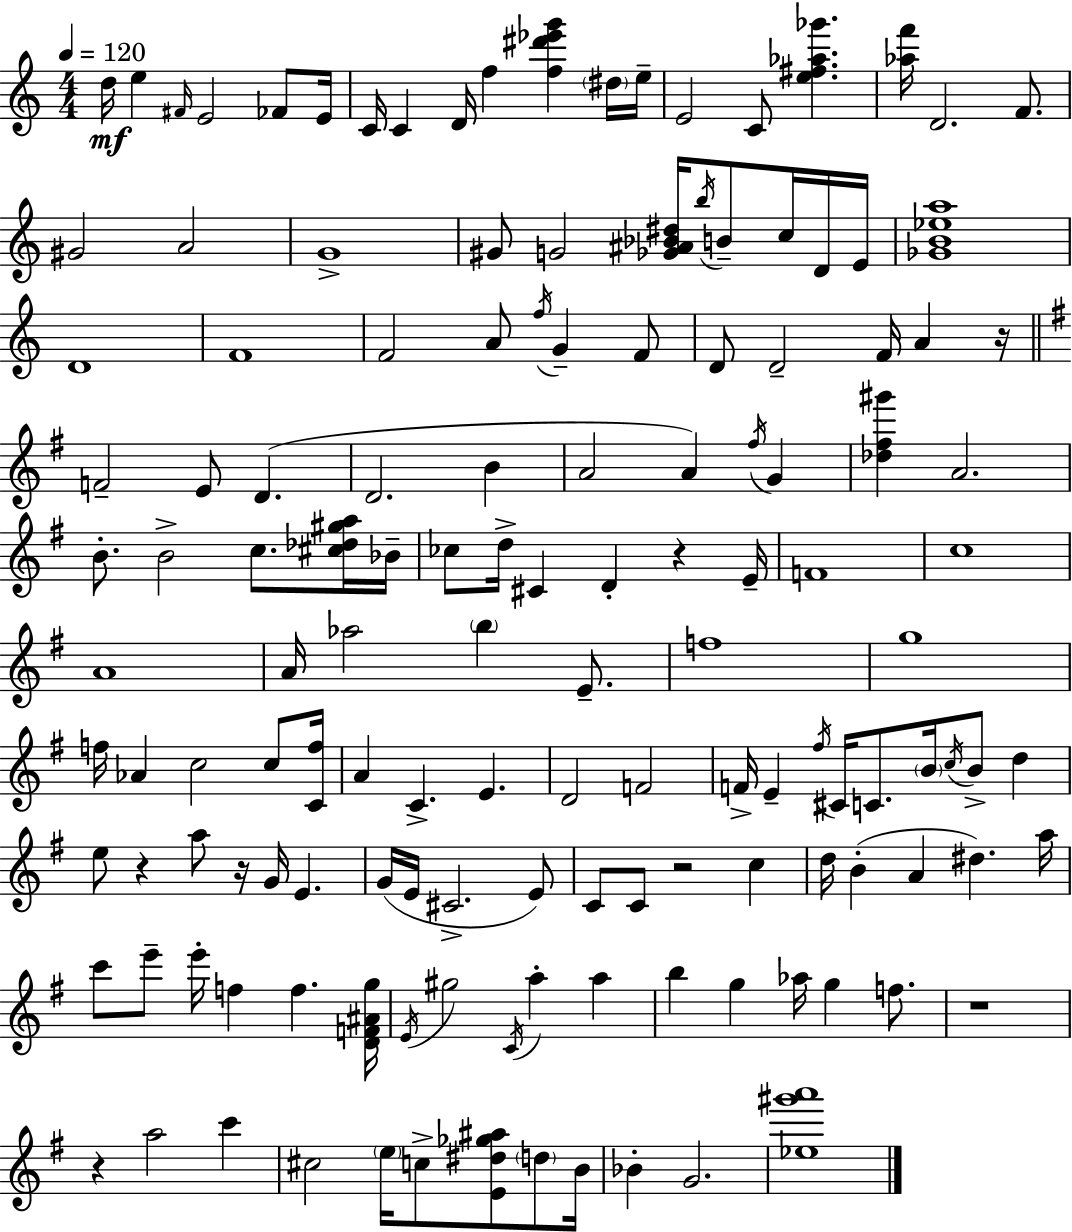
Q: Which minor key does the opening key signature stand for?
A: A minor